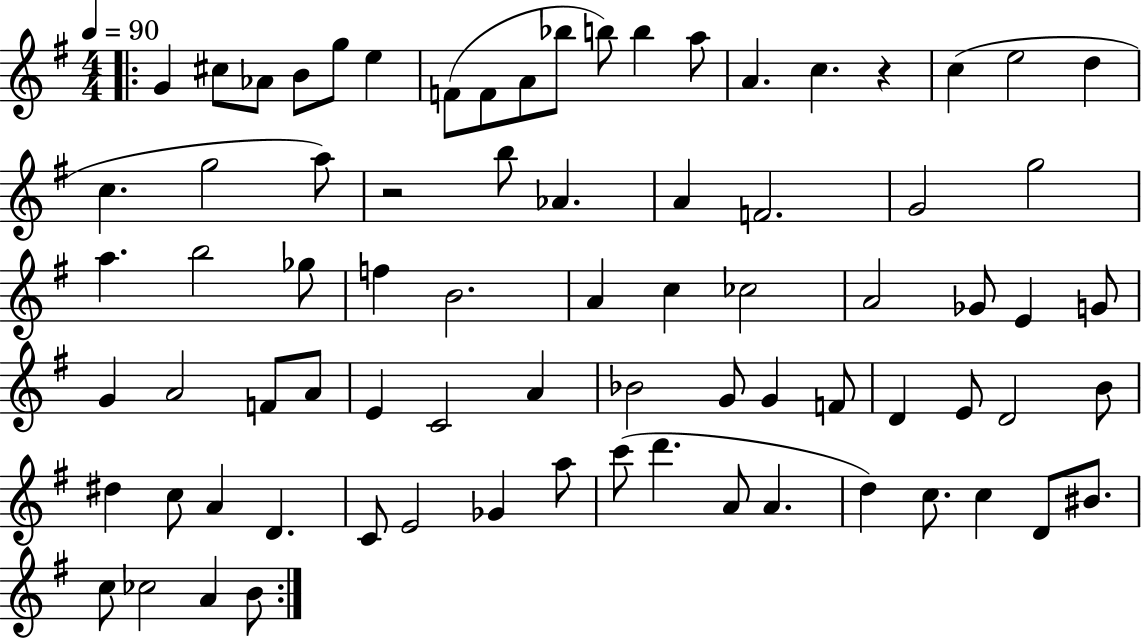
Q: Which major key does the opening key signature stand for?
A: G major